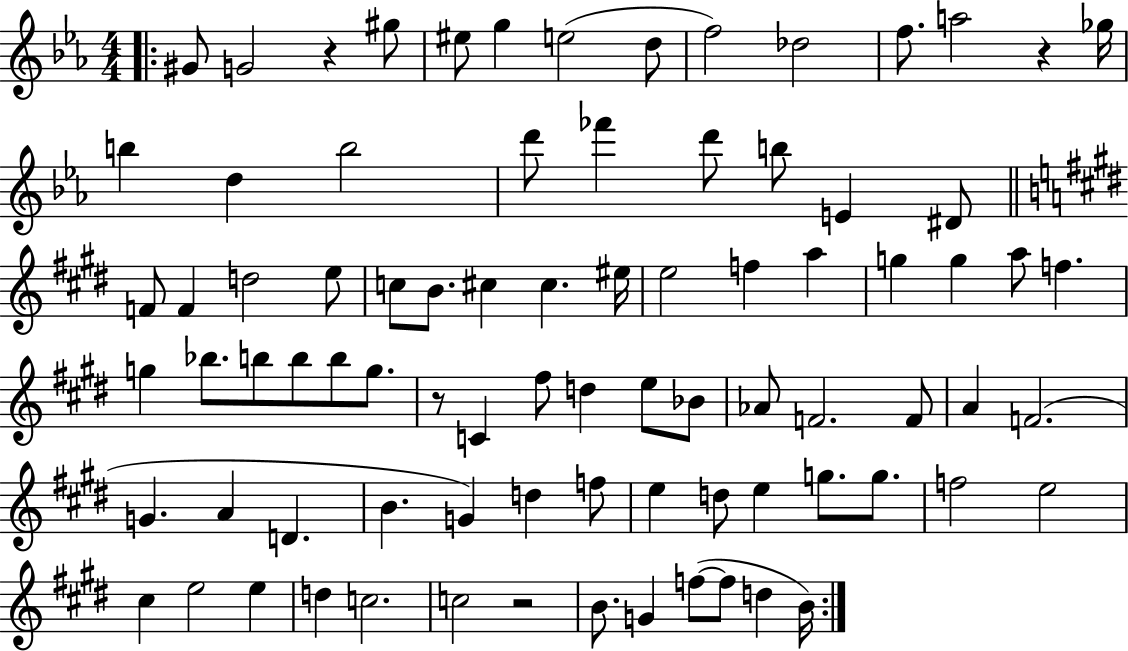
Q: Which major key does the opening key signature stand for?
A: Eb major